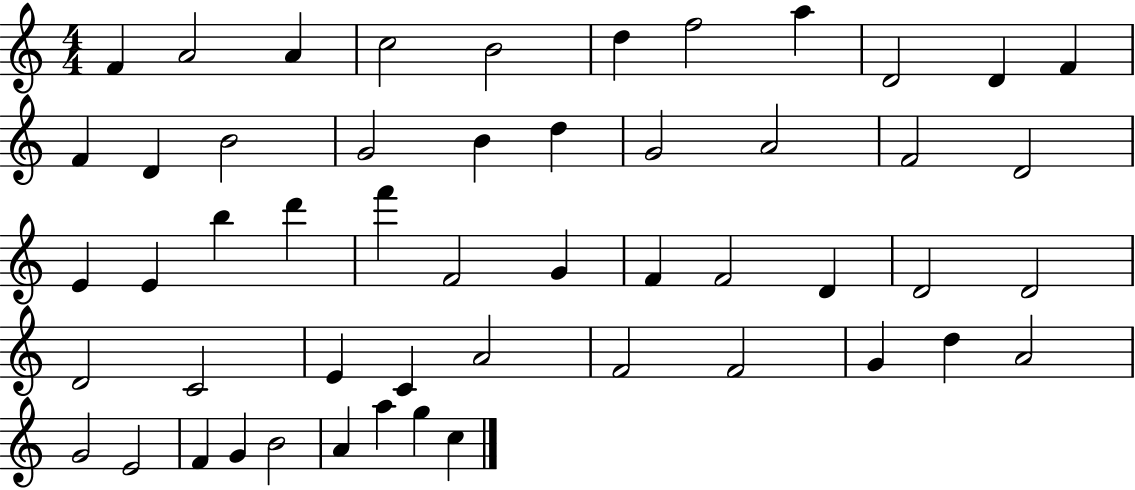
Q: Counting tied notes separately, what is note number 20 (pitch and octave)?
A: F4